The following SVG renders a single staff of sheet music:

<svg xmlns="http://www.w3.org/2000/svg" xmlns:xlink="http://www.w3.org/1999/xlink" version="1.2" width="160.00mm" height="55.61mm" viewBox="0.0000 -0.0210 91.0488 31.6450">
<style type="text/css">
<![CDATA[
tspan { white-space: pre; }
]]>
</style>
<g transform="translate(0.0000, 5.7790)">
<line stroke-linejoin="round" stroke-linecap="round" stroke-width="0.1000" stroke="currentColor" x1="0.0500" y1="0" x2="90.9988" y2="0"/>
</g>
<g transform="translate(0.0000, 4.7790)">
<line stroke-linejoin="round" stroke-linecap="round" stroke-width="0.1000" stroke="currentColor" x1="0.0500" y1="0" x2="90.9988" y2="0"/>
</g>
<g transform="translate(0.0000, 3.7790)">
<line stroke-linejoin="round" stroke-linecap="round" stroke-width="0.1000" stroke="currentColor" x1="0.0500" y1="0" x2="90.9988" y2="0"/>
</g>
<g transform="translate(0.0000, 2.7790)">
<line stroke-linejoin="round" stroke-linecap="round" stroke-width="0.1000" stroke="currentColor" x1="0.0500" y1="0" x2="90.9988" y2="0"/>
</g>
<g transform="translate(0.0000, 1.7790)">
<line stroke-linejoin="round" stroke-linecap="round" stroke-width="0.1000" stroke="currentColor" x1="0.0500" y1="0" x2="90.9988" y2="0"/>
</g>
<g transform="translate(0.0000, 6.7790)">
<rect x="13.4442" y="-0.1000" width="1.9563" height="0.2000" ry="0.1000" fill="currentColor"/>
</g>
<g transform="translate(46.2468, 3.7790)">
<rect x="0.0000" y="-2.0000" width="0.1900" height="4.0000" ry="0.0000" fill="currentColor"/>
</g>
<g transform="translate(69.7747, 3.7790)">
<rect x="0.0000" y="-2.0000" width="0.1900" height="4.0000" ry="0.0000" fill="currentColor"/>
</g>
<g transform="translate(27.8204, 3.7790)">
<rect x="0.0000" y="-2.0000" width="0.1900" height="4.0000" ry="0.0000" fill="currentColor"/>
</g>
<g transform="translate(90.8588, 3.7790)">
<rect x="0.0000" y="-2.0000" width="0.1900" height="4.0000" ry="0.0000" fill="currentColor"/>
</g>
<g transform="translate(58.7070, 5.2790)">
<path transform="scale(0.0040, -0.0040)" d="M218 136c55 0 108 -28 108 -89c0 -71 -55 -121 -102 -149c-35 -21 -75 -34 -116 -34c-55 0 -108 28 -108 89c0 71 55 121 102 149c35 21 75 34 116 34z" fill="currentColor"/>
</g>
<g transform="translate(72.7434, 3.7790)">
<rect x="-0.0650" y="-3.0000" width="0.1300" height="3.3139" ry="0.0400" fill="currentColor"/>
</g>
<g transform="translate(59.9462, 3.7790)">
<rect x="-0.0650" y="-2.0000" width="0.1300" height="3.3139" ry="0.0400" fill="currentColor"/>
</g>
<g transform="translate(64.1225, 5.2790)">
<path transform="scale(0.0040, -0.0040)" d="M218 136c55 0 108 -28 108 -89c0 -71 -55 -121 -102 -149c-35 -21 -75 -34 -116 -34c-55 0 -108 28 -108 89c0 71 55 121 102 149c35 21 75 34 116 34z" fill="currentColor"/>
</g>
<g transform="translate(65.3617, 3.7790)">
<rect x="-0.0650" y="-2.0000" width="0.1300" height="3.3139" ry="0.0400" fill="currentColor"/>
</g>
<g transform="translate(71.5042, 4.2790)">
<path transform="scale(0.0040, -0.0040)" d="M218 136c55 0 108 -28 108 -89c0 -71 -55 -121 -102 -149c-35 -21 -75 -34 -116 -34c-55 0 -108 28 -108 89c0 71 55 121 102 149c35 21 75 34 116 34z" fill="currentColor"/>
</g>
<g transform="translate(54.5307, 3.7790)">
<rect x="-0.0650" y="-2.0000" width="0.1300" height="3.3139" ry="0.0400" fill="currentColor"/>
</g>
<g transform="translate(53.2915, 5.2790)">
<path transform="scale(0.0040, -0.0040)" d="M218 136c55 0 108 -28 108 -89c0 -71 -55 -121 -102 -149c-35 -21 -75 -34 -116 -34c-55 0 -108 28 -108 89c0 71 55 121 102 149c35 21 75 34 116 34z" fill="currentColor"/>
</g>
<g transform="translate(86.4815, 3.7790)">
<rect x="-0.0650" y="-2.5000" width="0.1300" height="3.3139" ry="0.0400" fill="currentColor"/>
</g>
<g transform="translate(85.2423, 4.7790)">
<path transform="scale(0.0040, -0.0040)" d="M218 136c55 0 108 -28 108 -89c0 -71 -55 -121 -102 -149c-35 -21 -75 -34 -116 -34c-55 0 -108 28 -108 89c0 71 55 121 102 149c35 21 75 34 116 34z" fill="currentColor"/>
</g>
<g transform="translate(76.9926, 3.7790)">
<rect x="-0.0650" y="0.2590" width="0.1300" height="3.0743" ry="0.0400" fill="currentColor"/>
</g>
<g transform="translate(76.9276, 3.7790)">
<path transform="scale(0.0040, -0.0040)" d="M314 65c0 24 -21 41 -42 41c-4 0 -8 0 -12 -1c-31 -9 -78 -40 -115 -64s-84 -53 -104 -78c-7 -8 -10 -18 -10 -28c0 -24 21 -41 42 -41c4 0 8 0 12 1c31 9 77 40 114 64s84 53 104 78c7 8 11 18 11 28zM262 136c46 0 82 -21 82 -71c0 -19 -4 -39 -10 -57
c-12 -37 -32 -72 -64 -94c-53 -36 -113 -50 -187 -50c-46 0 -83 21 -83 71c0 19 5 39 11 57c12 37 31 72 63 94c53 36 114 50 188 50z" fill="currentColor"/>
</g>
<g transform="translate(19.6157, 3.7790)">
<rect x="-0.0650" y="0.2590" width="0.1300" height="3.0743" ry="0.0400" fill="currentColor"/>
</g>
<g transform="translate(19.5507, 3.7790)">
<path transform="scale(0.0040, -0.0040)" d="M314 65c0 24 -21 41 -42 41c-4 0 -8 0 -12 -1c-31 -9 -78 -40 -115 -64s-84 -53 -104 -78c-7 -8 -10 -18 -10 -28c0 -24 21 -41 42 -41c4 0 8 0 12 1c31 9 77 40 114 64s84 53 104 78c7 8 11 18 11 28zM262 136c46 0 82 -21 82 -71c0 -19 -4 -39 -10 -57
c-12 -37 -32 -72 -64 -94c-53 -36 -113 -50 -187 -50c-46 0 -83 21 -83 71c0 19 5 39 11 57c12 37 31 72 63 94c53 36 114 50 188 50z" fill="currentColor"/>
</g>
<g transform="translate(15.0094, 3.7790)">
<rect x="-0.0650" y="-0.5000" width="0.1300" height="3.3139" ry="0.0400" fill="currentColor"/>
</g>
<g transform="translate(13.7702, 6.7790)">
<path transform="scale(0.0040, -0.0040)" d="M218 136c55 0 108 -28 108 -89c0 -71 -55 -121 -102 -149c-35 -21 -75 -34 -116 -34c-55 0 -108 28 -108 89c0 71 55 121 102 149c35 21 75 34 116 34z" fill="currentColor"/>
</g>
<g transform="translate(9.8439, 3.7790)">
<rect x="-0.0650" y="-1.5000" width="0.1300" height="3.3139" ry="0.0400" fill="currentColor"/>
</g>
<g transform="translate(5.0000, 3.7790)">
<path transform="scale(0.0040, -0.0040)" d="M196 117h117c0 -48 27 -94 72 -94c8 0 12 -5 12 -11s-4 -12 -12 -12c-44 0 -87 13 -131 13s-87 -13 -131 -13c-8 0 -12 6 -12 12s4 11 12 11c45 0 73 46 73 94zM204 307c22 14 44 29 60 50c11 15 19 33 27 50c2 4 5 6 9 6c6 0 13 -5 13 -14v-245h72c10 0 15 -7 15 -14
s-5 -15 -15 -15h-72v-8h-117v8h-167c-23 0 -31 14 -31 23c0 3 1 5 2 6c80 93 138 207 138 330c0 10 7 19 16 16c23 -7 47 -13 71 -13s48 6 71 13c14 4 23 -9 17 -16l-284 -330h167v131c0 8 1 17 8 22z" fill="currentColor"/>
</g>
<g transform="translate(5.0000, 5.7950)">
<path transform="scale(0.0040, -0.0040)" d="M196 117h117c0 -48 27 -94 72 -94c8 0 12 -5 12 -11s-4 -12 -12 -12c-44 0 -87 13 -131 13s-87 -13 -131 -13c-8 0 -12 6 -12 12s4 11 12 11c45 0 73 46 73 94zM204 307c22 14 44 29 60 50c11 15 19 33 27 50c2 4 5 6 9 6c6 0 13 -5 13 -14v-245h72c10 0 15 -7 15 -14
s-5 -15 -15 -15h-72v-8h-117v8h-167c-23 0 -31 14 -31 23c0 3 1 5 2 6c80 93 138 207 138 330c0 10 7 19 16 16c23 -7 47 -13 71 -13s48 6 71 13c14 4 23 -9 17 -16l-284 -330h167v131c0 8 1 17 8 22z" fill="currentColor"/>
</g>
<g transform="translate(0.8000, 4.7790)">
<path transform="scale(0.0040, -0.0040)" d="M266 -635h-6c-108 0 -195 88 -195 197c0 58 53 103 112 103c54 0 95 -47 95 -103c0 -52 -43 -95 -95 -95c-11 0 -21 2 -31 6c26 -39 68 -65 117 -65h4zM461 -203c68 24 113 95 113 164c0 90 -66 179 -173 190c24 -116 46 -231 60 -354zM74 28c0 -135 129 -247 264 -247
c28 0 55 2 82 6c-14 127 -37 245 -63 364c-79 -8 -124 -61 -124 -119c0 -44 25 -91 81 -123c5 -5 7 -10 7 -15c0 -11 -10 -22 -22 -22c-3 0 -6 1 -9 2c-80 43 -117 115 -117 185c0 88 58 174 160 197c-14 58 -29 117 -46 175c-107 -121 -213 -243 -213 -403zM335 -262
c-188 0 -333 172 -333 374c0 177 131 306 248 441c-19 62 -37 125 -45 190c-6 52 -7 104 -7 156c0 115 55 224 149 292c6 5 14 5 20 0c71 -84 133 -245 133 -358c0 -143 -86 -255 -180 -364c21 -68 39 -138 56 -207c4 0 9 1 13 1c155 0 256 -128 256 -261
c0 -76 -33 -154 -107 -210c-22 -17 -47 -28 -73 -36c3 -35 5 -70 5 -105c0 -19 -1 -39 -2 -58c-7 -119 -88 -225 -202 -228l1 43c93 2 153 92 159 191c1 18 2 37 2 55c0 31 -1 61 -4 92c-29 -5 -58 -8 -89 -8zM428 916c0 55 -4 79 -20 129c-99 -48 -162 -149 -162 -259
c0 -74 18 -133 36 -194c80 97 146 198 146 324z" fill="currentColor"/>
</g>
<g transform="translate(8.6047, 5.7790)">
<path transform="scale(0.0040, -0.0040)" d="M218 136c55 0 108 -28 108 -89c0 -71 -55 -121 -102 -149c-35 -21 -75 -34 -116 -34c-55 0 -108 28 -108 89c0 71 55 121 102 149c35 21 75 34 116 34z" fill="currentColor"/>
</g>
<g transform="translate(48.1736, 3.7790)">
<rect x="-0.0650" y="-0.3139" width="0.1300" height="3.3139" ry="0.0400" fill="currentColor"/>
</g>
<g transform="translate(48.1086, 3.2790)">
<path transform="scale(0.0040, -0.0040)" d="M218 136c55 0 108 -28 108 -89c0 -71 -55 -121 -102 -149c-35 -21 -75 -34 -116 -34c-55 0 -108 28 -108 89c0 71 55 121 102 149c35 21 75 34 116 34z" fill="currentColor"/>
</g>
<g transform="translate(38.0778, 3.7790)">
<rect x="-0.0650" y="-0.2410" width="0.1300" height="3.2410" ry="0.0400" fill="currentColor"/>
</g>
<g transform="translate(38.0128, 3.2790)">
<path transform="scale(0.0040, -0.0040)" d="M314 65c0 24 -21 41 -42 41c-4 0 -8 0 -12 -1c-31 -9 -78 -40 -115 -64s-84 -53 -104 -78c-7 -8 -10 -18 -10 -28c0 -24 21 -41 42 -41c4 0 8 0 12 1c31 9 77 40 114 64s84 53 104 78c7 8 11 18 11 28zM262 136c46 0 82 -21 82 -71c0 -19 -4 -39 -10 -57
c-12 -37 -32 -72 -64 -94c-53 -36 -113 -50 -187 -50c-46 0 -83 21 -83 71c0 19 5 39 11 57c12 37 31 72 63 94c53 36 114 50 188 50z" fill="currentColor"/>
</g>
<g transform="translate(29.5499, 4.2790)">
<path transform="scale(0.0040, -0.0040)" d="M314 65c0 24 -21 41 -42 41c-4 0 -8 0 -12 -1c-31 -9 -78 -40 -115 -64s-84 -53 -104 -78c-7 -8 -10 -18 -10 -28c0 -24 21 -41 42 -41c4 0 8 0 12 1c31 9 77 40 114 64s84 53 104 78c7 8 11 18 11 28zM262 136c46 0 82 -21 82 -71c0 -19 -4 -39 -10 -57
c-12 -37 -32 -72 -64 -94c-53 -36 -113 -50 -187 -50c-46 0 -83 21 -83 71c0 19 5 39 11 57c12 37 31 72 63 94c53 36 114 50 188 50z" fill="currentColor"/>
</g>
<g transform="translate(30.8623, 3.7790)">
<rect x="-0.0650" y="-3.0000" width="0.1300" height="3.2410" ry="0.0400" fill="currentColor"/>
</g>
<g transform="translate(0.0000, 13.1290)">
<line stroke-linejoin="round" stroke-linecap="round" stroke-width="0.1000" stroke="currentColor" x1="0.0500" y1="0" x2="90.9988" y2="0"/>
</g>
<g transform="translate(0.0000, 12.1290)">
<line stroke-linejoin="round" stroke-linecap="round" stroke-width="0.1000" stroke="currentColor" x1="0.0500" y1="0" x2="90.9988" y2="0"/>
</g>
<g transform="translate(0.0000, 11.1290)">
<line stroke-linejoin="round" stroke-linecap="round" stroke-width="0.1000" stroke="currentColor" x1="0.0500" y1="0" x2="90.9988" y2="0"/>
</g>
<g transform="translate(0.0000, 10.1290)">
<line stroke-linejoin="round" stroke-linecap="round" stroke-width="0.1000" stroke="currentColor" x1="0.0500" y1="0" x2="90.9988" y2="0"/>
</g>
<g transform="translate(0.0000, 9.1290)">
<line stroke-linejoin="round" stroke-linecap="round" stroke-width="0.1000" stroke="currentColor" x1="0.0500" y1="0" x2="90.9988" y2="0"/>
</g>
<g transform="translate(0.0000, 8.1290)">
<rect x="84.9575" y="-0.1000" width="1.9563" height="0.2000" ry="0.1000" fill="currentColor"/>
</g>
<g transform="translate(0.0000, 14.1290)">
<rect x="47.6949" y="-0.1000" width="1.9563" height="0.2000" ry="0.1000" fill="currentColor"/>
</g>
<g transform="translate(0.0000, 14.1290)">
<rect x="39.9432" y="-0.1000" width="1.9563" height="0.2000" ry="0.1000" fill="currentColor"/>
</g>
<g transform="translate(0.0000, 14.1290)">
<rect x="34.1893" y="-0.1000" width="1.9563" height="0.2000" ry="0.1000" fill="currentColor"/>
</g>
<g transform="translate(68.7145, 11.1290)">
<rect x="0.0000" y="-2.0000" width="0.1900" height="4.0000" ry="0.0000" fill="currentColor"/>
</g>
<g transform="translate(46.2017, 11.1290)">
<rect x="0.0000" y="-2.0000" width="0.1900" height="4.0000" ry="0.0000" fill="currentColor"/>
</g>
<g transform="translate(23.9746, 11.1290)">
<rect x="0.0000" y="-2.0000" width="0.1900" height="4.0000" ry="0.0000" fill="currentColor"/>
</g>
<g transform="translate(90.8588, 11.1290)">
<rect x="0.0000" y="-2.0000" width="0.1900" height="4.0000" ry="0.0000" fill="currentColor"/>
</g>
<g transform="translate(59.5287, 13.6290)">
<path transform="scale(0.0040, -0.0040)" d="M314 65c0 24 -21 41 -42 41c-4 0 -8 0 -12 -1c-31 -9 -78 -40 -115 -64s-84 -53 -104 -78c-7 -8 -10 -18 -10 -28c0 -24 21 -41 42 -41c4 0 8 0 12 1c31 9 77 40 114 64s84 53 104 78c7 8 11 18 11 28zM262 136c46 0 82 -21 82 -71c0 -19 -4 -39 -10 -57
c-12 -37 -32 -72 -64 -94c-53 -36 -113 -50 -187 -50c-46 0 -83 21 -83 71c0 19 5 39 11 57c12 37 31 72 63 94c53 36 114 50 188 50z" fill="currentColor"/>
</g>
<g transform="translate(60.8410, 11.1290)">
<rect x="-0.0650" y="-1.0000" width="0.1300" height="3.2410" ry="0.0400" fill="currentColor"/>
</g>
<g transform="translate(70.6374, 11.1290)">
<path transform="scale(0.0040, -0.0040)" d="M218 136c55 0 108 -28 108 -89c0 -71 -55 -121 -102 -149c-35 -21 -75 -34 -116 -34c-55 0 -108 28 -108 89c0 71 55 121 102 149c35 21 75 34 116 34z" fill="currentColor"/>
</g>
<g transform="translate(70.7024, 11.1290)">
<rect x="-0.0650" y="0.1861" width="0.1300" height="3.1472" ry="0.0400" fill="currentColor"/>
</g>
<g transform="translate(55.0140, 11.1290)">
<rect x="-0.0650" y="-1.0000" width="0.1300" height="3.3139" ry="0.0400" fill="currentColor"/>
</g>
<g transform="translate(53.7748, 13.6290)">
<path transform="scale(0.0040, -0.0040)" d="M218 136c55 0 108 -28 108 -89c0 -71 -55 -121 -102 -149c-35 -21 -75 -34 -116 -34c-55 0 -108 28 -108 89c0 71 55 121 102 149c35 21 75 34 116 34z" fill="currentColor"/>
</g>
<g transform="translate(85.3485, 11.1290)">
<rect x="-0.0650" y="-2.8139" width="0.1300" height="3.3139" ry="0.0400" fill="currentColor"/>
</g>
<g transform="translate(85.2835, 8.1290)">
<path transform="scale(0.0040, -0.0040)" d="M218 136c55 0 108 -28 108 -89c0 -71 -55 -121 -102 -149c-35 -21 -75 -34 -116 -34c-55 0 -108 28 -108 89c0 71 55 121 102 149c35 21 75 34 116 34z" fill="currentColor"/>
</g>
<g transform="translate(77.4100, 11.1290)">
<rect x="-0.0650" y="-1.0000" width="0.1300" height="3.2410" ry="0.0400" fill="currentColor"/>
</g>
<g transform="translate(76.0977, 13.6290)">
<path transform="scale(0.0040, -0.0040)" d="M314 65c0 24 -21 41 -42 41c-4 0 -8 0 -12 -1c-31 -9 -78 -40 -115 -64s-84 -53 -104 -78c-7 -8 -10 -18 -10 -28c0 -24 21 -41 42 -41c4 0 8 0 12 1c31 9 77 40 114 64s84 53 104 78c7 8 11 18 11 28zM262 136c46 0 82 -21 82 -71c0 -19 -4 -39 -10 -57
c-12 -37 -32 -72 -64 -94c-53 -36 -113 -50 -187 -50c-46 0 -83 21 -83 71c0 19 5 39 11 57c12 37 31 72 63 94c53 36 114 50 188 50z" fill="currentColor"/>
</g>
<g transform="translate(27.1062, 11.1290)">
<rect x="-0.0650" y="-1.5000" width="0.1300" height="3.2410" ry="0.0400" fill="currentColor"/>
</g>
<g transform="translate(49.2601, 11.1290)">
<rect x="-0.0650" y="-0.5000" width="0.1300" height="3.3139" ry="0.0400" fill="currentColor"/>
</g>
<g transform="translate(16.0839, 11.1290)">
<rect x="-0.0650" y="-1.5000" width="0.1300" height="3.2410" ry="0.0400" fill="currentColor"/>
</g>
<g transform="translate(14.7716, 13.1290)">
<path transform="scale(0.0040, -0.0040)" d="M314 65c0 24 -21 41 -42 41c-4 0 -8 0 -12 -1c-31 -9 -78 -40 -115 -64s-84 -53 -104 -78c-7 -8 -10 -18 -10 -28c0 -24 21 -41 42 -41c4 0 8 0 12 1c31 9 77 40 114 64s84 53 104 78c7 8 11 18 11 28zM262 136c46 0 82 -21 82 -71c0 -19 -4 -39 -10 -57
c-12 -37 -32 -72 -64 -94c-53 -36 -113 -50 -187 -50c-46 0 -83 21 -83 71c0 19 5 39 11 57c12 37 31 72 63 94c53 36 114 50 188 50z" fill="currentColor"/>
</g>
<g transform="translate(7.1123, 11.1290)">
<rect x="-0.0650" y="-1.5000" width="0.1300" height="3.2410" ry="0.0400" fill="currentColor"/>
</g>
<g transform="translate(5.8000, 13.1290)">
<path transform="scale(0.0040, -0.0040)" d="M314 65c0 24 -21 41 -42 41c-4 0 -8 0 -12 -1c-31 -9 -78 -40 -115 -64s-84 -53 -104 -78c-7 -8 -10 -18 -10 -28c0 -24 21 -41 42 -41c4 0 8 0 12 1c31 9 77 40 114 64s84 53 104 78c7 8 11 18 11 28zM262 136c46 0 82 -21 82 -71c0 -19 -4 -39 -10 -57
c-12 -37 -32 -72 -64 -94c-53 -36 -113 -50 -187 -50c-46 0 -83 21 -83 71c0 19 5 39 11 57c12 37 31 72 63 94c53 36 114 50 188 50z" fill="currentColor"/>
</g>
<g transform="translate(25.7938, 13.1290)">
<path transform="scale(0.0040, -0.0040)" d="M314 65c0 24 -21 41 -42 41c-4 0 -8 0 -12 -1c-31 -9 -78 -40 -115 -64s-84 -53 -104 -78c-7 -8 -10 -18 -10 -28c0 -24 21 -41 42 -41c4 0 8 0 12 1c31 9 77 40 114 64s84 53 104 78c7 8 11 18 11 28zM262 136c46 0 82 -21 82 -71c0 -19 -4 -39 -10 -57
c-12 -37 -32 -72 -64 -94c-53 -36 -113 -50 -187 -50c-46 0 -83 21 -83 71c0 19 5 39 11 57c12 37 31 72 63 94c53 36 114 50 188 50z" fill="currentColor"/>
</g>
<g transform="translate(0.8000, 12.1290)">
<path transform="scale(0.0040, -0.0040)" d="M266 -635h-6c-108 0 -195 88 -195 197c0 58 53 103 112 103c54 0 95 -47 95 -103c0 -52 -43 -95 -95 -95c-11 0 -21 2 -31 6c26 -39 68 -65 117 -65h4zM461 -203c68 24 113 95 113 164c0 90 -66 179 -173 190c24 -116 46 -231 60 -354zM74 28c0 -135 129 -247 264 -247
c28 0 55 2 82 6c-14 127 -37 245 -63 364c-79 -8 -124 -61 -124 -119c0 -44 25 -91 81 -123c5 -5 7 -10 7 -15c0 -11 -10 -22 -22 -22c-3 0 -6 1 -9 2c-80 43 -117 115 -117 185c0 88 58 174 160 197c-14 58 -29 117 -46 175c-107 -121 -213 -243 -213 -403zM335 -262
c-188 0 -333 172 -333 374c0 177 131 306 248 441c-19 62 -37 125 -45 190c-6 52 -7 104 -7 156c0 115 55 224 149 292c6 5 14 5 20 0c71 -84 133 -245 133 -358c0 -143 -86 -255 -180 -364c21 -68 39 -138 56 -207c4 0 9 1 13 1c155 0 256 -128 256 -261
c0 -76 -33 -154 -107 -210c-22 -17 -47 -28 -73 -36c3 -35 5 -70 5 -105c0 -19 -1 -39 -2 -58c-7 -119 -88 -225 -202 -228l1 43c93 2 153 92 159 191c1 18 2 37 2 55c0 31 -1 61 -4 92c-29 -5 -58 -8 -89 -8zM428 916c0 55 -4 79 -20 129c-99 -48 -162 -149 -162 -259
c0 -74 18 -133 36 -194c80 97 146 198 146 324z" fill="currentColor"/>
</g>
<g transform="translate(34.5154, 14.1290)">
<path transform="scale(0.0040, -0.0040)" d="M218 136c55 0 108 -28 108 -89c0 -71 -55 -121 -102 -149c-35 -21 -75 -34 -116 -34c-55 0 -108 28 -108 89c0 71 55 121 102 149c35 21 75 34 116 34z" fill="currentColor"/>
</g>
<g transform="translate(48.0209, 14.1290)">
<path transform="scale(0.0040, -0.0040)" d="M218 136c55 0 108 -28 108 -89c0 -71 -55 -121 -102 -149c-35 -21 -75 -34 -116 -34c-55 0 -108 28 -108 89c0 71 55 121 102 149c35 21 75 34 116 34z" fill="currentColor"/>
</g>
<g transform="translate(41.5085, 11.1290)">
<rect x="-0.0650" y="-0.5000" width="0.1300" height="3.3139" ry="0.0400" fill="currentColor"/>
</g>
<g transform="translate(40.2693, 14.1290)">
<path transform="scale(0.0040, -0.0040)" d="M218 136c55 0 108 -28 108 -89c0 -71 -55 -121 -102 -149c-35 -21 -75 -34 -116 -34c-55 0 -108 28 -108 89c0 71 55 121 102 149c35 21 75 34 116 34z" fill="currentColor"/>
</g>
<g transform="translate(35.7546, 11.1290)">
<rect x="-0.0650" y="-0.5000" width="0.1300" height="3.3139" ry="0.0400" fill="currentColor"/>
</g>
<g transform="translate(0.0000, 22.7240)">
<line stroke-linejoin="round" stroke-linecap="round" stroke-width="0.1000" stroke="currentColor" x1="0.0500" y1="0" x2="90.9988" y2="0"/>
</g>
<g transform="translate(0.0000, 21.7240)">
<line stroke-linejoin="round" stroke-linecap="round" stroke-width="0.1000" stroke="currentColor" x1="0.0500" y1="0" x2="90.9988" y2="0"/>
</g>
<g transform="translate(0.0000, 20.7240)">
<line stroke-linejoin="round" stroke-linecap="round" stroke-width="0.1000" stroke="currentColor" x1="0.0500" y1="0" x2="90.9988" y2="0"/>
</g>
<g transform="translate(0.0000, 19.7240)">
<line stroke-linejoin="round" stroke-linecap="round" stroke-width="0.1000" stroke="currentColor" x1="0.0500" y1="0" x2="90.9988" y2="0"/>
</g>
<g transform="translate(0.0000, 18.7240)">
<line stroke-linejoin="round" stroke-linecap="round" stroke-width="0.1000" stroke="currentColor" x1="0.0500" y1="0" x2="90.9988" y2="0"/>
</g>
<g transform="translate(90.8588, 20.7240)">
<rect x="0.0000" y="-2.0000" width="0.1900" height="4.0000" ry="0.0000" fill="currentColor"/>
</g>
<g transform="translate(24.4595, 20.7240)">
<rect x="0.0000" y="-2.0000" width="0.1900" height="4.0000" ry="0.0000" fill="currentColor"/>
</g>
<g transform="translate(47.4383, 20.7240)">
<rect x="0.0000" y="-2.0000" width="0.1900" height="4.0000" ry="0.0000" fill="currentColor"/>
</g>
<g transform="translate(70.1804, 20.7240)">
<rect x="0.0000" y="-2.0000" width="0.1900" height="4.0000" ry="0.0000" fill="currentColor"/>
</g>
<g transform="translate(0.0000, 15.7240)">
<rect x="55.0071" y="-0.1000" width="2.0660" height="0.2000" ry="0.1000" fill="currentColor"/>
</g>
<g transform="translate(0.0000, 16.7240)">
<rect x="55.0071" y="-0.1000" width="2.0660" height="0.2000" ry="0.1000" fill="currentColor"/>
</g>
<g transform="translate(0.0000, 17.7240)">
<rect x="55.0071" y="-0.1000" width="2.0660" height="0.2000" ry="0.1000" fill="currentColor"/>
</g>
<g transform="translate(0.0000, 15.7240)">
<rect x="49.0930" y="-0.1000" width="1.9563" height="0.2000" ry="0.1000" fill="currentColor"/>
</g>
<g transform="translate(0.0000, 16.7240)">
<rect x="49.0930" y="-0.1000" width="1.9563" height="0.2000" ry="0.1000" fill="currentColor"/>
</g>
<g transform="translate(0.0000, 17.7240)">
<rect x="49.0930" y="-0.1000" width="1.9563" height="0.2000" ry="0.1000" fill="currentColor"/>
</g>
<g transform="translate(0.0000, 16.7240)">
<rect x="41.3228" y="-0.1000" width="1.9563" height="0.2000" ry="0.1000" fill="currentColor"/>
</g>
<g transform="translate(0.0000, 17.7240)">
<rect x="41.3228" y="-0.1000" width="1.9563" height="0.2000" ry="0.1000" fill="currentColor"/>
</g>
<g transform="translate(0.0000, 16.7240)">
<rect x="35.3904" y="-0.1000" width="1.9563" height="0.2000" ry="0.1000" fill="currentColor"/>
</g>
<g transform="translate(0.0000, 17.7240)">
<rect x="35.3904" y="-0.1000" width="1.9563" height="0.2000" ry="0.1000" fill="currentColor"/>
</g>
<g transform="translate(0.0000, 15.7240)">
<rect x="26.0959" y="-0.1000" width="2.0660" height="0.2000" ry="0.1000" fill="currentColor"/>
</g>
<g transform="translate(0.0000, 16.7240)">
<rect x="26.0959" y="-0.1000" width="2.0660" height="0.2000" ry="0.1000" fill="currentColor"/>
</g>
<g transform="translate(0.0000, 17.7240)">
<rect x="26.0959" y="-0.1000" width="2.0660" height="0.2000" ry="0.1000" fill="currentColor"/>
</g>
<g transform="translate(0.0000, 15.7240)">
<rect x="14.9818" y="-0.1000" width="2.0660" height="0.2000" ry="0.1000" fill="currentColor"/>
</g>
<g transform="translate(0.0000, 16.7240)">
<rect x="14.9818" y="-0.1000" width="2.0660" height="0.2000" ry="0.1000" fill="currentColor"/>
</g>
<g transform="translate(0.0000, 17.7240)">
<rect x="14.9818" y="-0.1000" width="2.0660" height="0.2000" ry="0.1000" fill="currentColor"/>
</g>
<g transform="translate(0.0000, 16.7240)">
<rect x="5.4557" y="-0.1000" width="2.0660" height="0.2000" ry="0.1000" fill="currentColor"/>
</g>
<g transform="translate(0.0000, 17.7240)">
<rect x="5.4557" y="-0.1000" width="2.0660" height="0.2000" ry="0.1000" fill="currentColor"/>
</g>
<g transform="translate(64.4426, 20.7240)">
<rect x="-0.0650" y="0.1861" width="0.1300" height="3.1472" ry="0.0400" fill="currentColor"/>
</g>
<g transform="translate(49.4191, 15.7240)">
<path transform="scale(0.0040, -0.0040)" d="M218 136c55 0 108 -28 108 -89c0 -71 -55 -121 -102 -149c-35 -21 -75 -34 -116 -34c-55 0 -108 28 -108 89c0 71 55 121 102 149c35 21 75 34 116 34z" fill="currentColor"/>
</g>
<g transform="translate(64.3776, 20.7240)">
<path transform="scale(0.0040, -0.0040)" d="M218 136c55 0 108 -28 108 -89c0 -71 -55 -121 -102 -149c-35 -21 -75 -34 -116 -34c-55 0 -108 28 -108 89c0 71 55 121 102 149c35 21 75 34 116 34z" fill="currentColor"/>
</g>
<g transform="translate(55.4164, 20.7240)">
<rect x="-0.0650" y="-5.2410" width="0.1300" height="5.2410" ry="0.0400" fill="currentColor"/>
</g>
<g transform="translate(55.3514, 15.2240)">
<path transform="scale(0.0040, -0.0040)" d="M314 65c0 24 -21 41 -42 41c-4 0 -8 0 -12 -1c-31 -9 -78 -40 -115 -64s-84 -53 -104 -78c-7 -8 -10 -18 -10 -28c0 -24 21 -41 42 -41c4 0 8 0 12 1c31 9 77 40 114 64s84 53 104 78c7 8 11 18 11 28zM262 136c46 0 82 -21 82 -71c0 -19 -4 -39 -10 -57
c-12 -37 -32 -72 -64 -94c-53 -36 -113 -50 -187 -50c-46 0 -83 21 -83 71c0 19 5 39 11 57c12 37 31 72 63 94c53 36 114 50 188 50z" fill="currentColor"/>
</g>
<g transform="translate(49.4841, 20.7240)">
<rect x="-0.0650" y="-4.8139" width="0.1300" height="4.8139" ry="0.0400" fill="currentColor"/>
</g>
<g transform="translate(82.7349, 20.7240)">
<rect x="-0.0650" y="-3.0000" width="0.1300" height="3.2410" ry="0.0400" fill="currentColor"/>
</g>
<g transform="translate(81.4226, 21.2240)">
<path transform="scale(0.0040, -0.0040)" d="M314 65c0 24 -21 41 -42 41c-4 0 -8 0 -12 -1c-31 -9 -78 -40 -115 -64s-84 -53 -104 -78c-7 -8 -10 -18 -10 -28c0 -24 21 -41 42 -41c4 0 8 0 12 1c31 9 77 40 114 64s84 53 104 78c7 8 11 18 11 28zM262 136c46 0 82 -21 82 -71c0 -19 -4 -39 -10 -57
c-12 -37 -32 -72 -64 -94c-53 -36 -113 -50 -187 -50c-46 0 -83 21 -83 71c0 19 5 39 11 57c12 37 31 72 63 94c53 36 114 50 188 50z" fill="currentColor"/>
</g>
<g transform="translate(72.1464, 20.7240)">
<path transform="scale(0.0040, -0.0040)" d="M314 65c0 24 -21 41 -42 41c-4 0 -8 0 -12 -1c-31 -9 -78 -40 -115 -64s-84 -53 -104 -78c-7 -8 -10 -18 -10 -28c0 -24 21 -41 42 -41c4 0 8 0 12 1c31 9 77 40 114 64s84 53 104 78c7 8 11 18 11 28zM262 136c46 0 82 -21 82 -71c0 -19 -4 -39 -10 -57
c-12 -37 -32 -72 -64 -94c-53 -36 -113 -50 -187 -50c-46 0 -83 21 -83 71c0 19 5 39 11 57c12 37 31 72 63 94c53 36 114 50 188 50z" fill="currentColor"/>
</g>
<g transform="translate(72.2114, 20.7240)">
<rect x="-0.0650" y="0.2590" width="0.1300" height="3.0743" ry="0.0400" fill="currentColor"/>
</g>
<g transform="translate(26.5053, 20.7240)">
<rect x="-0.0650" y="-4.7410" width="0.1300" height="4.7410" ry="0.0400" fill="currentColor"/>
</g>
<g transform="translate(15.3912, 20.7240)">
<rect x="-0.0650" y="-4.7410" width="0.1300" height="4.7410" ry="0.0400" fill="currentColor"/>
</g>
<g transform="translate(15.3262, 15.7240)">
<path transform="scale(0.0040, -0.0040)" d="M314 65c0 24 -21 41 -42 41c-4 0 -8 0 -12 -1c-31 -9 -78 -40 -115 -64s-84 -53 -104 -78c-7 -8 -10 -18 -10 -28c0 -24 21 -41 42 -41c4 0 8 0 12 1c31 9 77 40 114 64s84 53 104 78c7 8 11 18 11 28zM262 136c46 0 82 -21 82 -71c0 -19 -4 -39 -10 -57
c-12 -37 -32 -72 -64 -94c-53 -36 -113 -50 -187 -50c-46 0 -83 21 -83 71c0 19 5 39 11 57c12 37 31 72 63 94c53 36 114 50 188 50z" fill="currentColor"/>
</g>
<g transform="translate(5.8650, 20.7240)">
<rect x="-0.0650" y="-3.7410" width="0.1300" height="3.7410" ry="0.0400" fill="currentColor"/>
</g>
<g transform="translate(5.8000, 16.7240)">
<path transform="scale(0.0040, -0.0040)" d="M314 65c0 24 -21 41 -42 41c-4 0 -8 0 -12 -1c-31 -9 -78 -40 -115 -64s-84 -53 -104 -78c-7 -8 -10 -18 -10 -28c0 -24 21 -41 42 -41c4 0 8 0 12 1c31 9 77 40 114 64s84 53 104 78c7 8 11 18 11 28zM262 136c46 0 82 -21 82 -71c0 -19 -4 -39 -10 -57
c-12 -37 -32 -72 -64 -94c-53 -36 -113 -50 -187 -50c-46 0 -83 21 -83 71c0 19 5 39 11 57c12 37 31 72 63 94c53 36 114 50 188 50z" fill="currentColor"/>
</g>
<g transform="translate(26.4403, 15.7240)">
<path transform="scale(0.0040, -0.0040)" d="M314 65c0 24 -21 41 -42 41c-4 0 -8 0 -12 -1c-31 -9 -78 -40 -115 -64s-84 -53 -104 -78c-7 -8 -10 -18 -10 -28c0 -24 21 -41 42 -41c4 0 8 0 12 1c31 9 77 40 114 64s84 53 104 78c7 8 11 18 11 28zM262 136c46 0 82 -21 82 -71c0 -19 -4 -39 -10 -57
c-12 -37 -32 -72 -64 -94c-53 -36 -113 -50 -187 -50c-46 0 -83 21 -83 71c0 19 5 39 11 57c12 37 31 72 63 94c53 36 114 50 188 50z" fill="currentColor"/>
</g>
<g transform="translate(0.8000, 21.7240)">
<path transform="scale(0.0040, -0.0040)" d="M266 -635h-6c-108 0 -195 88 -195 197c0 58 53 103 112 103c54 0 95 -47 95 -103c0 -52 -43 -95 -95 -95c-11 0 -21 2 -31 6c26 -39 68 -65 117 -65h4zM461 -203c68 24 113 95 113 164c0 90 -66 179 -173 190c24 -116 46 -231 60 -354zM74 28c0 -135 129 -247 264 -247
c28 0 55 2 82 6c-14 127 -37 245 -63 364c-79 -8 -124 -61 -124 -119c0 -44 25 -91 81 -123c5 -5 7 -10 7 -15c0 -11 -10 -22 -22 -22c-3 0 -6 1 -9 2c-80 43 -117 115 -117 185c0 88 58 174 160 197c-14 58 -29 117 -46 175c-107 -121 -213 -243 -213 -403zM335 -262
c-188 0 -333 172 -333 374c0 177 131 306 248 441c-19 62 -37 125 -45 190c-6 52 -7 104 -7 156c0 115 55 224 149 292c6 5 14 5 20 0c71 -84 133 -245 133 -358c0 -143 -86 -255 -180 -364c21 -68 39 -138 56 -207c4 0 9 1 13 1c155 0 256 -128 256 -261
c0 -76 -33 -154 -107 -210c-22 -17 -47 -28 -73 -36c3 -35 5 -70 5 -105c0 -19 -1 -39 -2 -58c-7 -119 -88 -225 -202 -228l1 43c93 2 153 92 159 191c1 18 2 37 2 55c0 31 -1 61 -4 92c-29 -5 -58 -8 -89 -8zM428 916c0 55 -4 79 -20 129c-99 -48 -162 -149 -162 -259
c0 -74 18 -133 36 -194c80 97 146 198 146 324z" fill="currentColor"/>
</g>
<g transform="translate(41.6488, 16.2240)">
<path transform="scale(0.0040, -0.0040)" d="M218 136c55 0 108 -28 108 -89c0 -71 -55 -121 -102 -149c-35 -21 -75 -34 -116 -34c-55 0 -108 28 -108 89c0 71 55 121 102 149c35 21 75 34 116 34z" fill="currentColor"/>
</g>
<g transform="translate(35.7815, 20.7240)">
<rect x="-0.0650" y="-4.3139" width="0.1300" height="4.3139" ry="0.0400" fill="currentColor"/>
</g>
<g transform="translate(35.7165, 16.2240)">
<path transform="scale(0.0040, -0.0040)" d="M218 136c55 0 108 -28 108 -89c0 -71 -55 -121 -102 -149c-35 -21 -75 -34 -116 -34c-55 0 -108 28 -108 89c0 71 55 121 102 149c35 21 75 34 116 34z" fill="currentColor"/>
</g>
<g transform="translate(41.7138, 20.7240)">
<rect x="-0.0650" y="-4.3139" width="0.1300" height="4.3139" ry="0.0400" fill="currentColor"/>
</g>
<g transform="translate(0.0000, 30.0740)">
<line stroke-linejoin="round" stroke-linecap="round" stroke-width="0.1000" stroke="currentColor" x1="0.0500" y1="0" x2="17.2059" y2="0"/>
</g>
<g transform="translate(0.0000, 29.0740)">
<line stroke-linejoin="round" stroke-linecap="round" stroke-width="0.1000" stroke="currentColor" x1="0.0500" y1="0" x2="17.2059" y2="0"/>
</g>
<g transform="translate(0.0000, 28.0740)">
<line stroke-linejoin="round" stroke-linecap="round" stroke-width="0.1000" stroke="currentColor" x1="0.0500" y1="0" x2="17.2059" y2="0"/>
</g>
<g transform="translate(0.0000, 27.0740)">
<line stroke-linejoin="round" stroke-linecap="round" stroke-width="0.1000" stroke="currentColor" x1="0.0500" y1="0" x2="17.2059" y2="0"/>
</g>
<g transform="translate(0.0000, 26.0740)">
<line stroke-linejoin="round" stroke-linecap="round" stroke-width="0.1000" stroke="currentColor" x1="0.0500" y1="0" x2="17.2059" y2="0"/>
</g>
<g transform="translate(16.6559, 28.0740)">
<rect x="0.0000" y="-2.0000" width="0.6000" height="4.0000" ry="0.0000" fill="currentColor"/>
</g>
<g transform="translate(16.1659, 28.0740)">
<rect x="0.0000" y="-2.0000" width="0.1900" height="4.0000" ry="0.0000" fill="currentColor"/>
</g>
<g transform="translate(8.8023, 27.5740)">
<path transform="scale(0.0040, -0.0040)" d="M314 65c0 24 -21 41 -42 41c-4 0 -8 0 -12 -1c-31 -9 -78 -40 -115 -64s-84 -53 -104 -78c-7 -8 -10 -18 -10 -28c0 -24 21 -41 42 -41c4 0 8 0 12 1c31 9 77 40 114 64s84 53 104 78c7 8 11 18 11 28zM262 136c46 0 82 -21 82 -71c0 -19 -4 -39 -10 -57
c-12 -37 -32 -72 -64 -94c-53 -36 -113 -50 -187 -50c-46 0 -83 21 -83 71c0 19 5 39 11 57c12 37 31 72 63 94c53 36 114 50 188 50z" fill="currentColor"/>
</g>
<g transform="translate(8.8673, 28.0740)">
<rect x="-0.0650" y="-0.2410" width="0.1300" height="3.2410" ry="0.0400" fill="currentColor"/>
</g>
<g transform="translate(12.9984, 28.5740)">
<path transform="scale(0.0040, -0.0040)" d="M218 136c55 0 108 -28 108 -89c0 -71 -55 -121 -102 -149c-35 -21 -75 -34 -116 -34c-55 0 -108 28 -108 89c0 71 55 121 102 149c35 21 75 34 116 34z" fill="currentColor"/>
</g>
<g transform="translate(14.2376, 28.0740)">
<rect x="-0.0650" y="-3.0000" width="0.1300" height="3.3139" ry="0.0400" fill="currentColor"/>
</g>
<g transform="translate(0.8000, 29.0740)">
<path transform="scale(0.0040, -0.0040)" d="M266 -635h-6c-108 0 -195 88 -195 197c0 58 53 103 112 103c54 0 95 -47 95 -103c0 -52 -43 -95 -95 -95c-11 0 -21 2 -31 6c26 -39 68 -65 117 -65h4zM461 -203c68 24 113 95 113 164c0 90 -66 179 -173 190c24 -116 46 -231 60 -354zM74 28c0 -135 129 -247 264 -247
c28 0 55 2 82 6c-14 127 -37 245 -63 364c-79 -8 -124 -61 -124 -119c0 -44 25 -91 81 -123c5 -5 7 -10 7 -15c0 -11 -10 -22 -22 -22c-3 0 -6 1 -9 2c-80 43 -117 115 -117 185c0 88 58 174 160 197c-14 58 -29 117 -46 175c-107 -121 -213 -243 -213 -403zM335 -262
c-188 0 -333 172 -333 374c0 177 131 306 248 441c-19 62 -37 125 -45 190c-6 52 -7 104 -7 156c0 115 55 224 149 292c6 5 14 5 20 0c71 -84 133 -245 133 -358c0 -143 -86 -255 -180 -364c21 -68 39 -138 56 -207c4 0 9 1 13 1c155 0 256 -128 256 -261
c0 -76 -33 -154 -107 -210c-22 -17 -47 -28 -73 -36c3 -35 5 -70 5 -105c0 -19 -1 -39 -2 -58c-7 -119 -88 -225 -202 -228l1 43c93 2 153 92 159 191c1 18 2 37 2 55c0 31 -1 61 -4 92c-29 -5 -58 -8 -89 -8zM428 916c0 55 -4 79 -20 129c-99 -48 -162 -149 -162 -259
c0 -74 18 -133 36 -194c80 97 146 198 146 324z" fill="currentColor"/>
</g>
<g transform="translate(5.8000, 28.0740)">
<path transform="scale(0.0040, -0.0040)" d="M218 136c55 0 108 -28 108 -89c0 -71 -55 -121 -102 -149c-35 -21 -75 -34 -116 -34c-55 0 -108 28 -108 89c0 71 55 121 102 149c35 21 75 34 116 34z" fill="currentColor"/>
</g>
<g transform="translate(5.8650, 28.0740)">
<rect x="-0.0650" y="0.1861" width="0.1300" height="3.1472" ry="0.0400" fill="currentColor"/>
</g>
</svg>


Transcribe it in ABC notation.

X:1
T:
M:4/4
L:1/8
K:C
E2 C2 B4 | A4 c4 | c2 F2 F2 F2 | A2 B4 G2 |
E4 E4 | E4 C2 C2 | C2 D2 D4 | B2 D4 a2 |
c'4 e'4 | e'4 d'2 d'2 | e'2 f'4 B2 | B4 A4 |
B2 c4 A2 |]